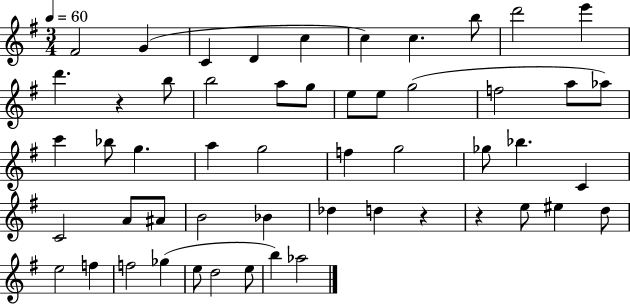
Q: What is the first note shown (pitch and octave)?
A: F#4